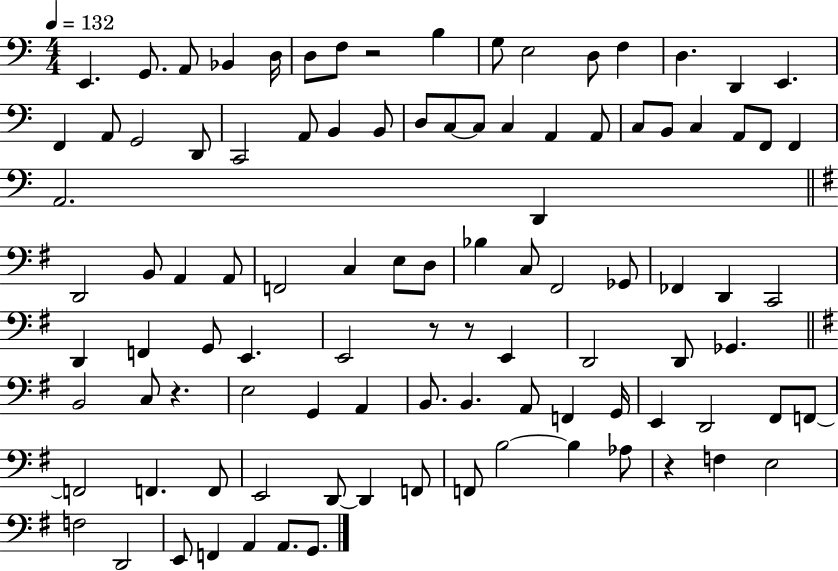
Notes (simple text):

E2/q. G2/e. A2/e Bb2/q D3/s D3/e F3/e R/h B3/q G3/e E3/h D3/e F3/q D3/q. D2/q E2/q. F2/q A2/e G2/h D2/e C2/h A2/e B2/q B2/e D3/e C3/e C3/e C3/q A2/q A2/e C3/e B2/e C3/q A2/e F2/e F2/q A2/h. D2/q D2/h B2/e A2/q A2/e F2/h C3/q E3/e D3/e Bb3/q C3/e F#2/h Gb2/e Fb2/q D2/q C2/h D2/q F2/q G2/e E2/q. E2/h R/e R/e E2/q D2/h D2/e Gb2/q. B2/h C3/e R/q. E3/h G2/q A2/q B2/e. B2/q. A2/e F2/q G2/s E2/q D2/h F#2/e F2/e F2/h F2/q. F2/e E2/h D2/e D2/q F2/e F2/e B3/h B3/q Ab3/e R/q F3/q E3/h F3/h D2/h E2/e F2/q A2/q A2/e. G2/e.